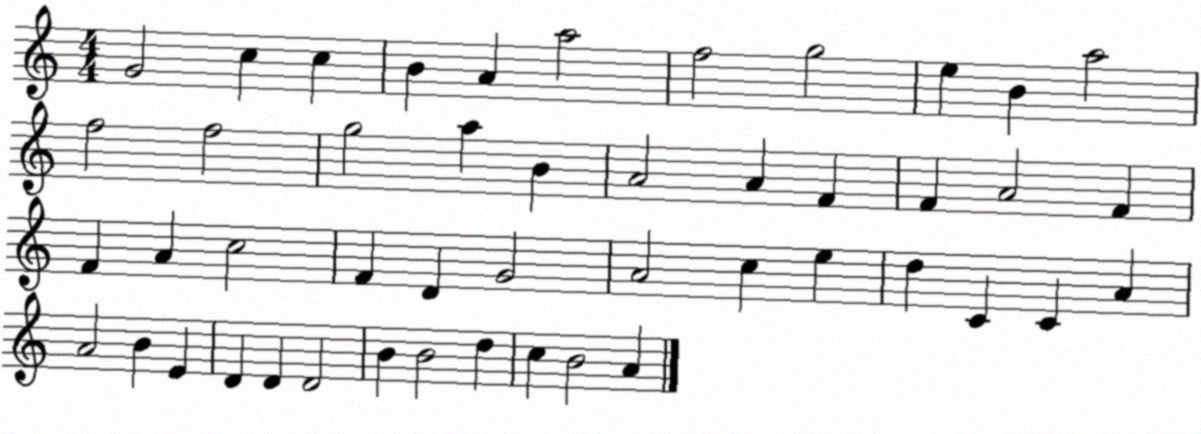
X:1
T:
M:4/4
L:1/8
K:C
G4 c2 c2 | B2 A2 a4 | f4 g4 | e2 B2 a4 |
f4 f4 | g4 a2 B2 | A4 A2 F2 | F2 A4 F2 |
F2 A2 c4 | F2 D2 G4 | A4 c2 e2 | d2 C2 C2 A2 |
A4 B2 E2 | D2 D2 D4 | B2 B4 d2 | c2 B4 A2 |]